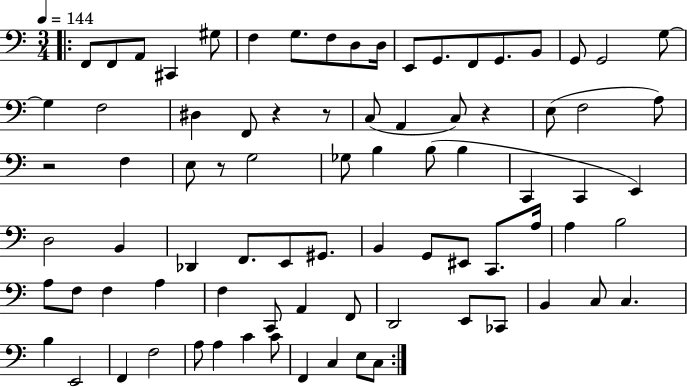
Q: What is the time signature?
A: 3/4